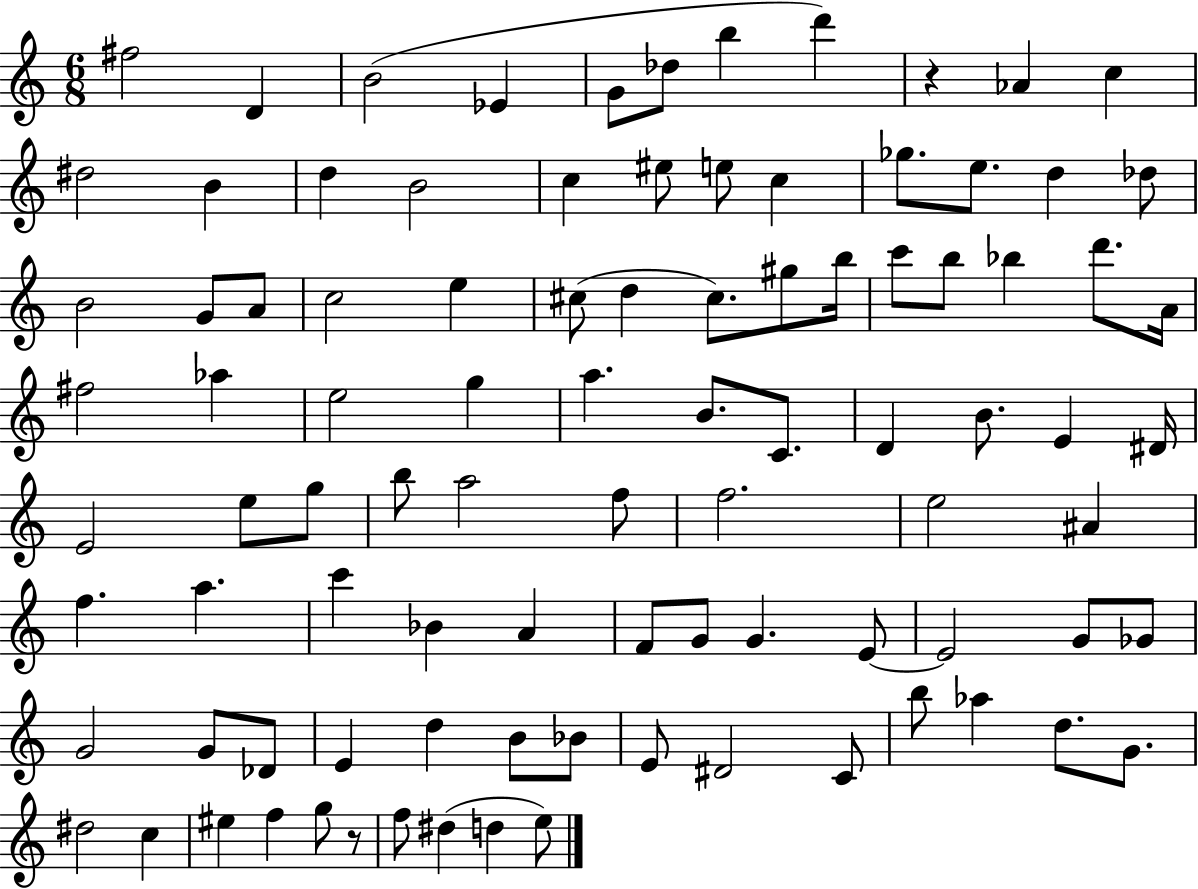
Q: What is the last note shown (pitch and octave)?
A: E5